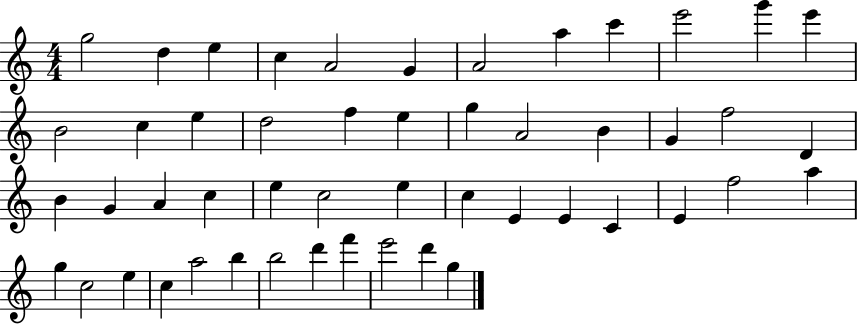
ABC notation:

X:1
T:
M:4/4
L:1/8
K:C
g4 d2 e2 | c2 A4 G2 | A4 a2 c'2 | e'4 g'2 e'2 |
B4 c2 e2 | d4 f2 e2 | g2 A4 B2 | G2 f4 D2 |
B2 G2 A2 c2 | e2 c4 e2 | c2 E2 E2 C2 | E2 f4 a2 |
g2 c4 e2 | c2 a4 b2 | b4 d'2 f'2 | e'4 d'2 g2 |]